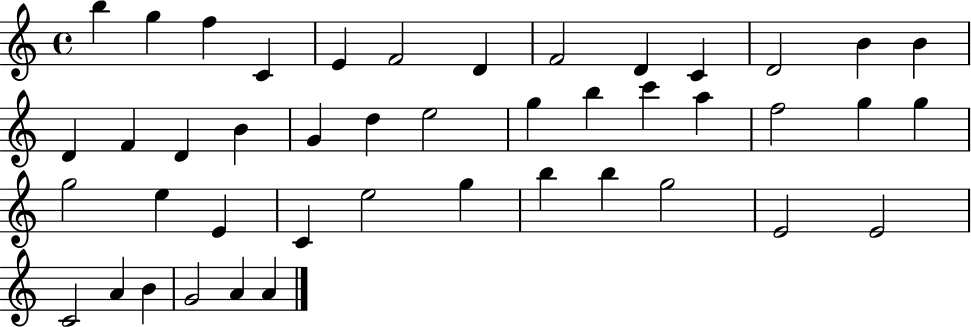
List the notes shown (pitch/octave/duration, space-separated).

B5/q G5/q F5/q C4/q E4/q F4/h D4/q F4/h D4/q C4/q D4/h B4/q B4/q D4/q F4/q D4/q B4/q G4/q D5/q E5/h G5/q B5/q C6/q A5/q F5/h G5/q G5/q G5/h E5/q E4/q C4/q E5/h G5/q B5/q B5/q G5/h E4/h E4/h C4/h A4/q B4/q G4/h A4/q A4/q